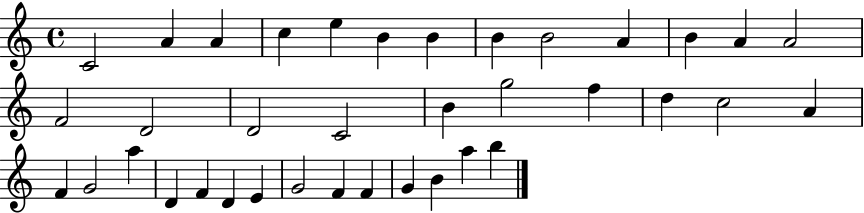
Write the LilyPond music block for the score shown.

{
  \clef treble
  \time 4/4
  \defaultTimeSignature
  \key c \major
  c'2 a'4 a'4 | c''4 e''4 b'4 b'4 | b'4 b'2 a'4 | b'4 a'4 a'2 | \break f'2 d'2 | d'2 c'2 | b'4 g''2 f''4 | d''4 c''2 a'4 | \break f'4 g'2 a''4 | d'4 f'4 d'4 e'4 | g'2 f'4 f'4 | g'4 b'4 a''4 b''4 | \break \bar "|."
}